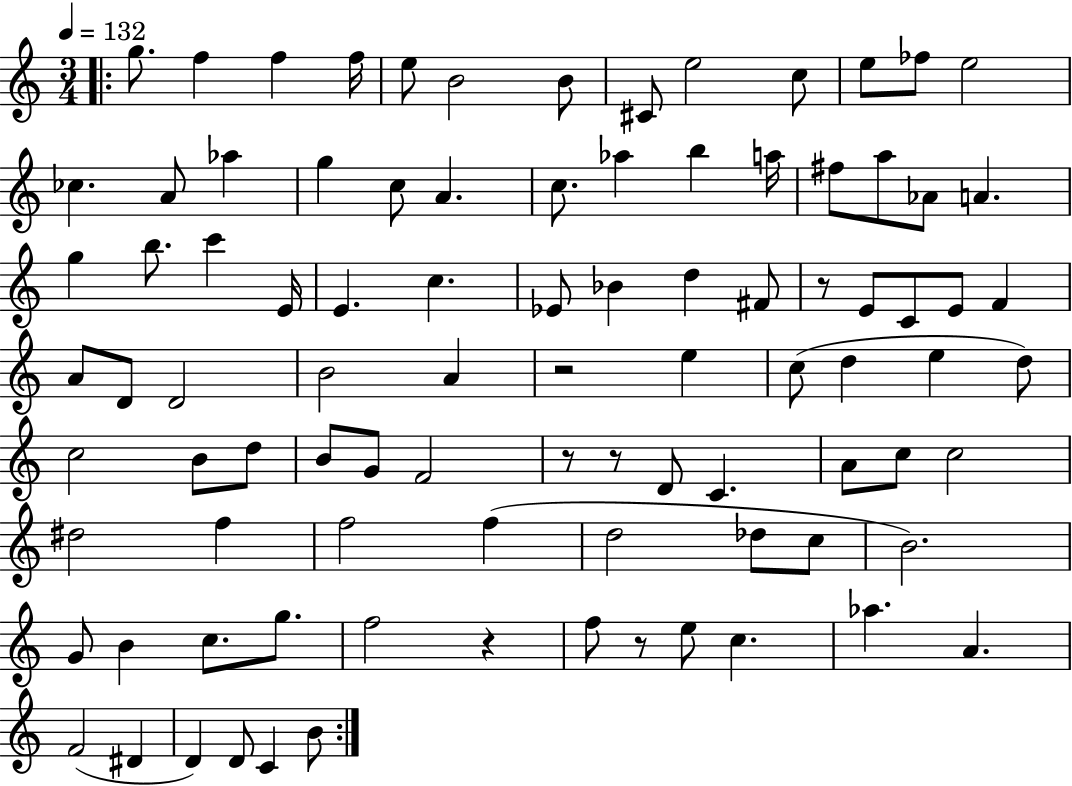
X:1
T:
M:3/4
L:1/8
Q:1/4=132
K:C
|: g3/2 f2 f2 f/2 | e B4 B | ^C e4 =c | e _f e4 |
_c3 A _a2 | g2 c A3 | c3/2 _a2 b2 =a/2 | ^f a _A =A3 |
g2 b3/2 c'2 E/2 | E3 c3 | _E _B2 d2 ^F | z E C E F2 |
A D D4 | B4 A2 | z4 e2 | (c d2 e2 d) |
c4 B d | B G F4 | z z D C3 | A c c4 |
^d4 f2 | f4 (f2 | d4 _d c | B6) |
G B2 c3/2 g3/2 | f4 z2 | f z e c3 | _a3 =A3 |
(F4 ^D2 | D2) D C2 B :|